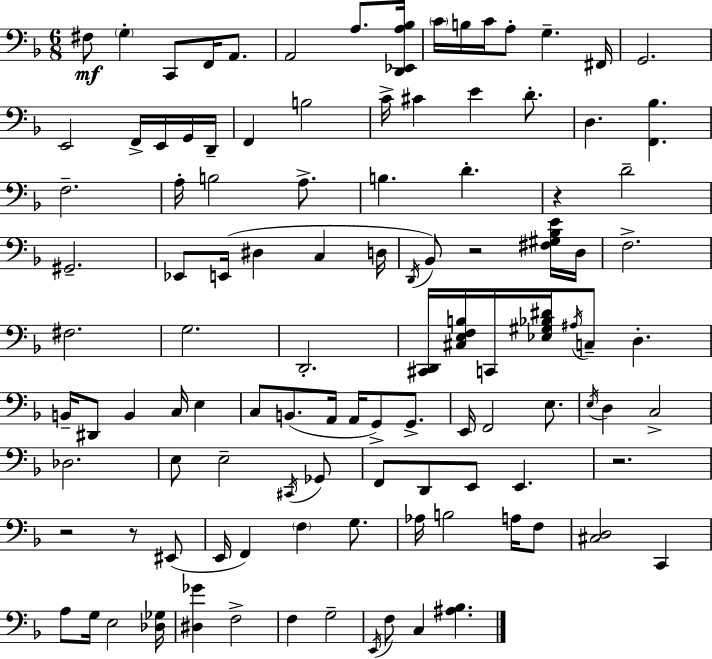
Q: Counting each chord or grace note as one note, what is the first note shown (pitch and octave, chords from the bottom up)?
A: F#3